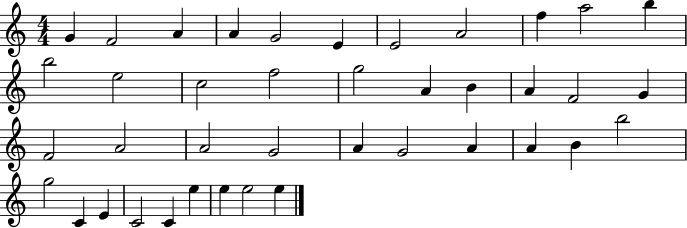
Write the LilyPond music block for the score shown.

{
  \clef treble
  \numericTimeSignature
  \time 4/4
  \key c \major
  g'4 f'2 a'4 | a'4 g'2 e'4 | e'2 a'2 | f''4 a''2 b''4 | \break b''2 e''2 | c''2 f''2 | g''2 a'4 b'4 | a'4 f'2 g'4 | \break f'2 a'2 | a'2 g'2 | a'4 g'2 a'4 | a'4 b'4 b''2 | \break g''2 c'4 e'4 | c'2 c'4 e''4 | e''4 e''2 e''4 | \bar "|."
}